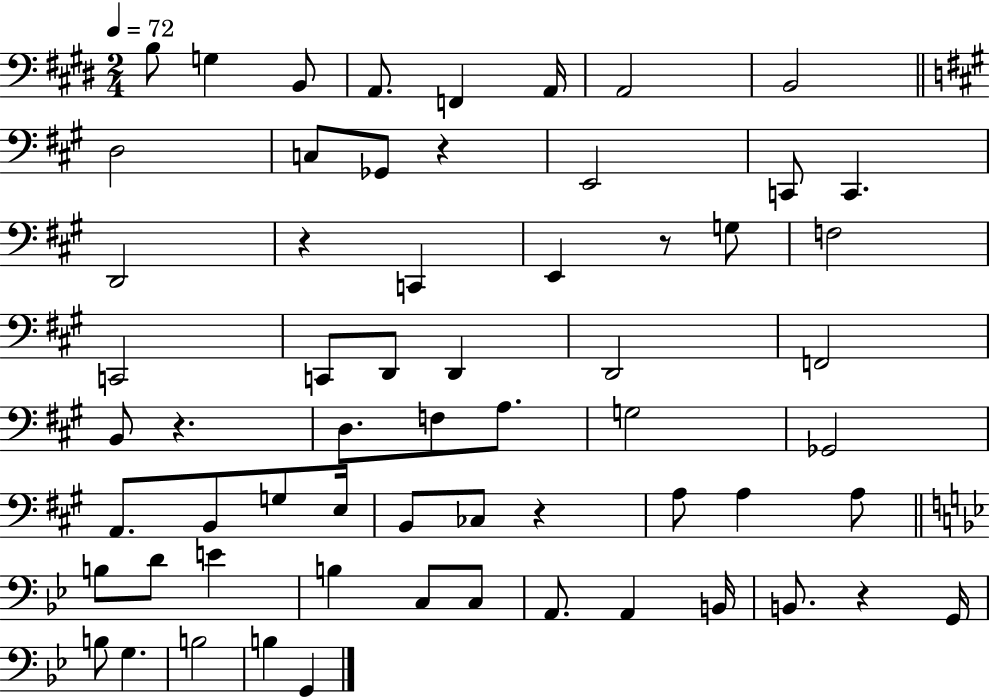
X:1
T:
M:2/4
L:1/8
Q:1/4=72
K:E clef=bass
B, =G,2 B,, | A,,3/2 =F,,2 A,,/2 | A,,4 | B,,4 ||
K:A clef=bass
D,4 | =C, _G,, z2 | E,,4 | =C,, =C,,3 |
D,,4 | z2 =C,,2 | E,,2 z =G, | =F,4 |
=C,,4 | =C,, D,, D,,2 | D,,4 | =F,,4 |
B,, z3 | D,3/2 =F, A,3/2 | =G,4 | _G,,4 |
A,,3/2 B,, =G, E,/2 | B,, _C, z2 | A, A,2 A, ||
K:Bb clef=bass
=B, D =E2 | =B,2 C, C, | A,,3/2 A,,2 =B,,/2 | =B,,3/2 z2 G,,/2 |
=B, G,3 | =B,4 | =B,2 G,,2 |]